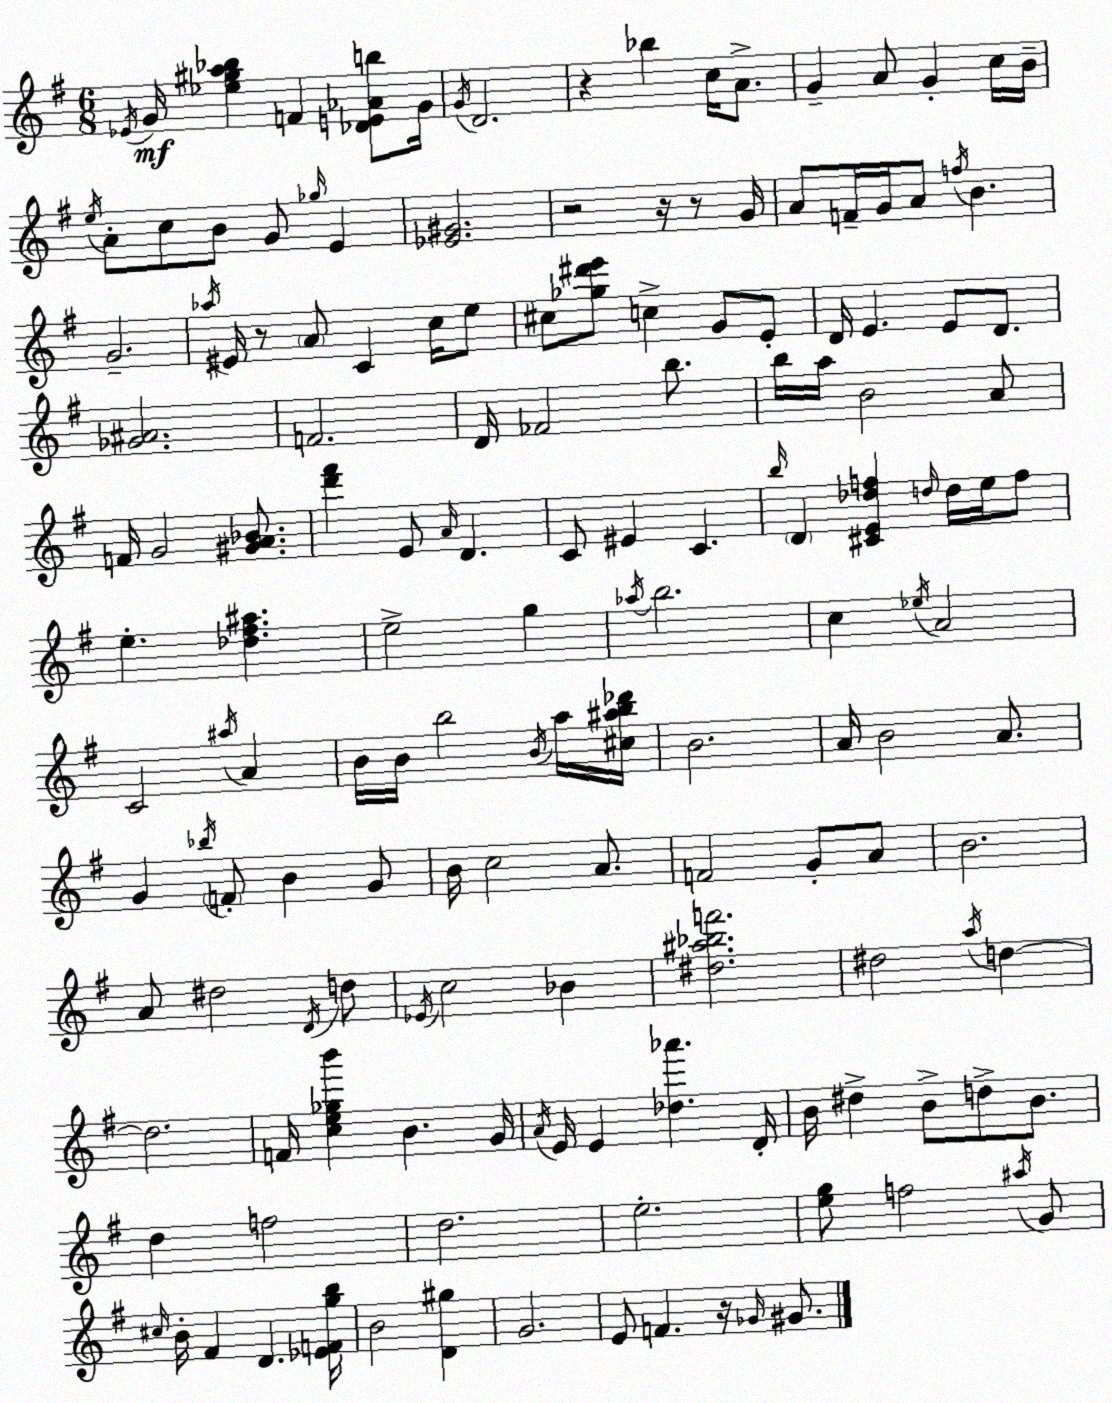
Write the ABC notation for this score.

X:1
T:
M:6/8
L:1/8
K:Em
{/_E/2} !mf!G/2 [_e^ga_b]2 =F2 [_D=E_A=b] =G/2 | {/G/2} D6 | z2 _b2 c/2 !accent!A3/2 | !tenuto!G2 A .G2 c/2 !tenuto!B/2 |
{/e/2} .A c B G {_g/2} E2 | [_E^G]6 | z4 z/2 z G/2 | A !tenuto!=F/2 G/2 A {/=f/2} B3 |
!tenuto!G6 | {/_a/2} ^E/2 z =A C2 c/2 =e | ^c [_g^d'e'] !accent!=c2 =G .E | D/2 E3 E D3/2 |
[_G^A]6 | =F6 | D/2 _F4 b3/2 | b/2 a/2 B4 A |
=F/2 G4 [^GA_B]3/2 | [d'f']2 E {A/2} D3 | C ^E2 C3 | {b/2} D2 [^CE_d=f]2 {=d/2} =d/2 e/2 =f |
.e3 [_df^a]3 | !accent!e4 g2 | {/_a/2} b6 | c2 {/_e/2} A4 |
C4 {/^a/2} =A2 | B/2 B/2 b4 {/B/2} a/2 [^c^ab_d']/2 | B6 | A/2 B4 A3/2 |
G2 {/_b/2} .=F =B2 G | B/2 c4 A3/2 | =F4 .G A | B6 |
A ^d4 {/=D/2} =d | {/_E/2} c4 _B2 | [^d^a_b=f']6 | ^d4 {/a/2} =d2- |
d6 | =F/2 [ce_gb']2 B3 =G/2 | {/A/2} E/2 E2 [_d_a']3 .=D/2 | B/2 !accent!^d2 !accent!B !accent!=d B3/2 |
d2 =f4 | d6 | .e6 | [eg] =f4 {/^a/2} G |
{^c/2} .B/2 F2 D3 [_E=Fgb]/2 | B4 [D^g]2 | G6 | E =F3 z/2 {_G/2} ^G3/2 |]